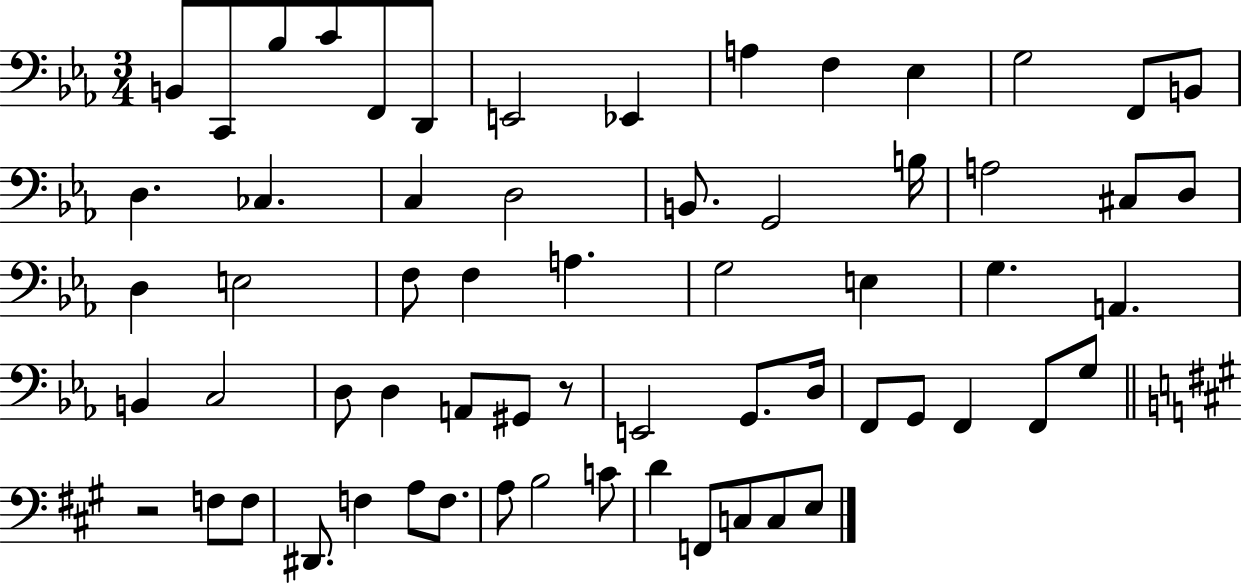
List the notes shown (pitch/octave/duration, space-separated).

B2/e C2/e Bb3/e C4/e F2/e D2/e E2/h Eb2/q A3/q F3/q Eb3/q G3/h F2/e B2/e D3/q. Cb3/q. C3/q D3/h B2/e. G2/h B3/s A3/h C#3/e D3/e D3/q E3/h F3/e F3/q A3/q. G3/h E3/q G3/q. A2/q. B2/q C3/h D3/e D3/q A2/e G#2/e R/e E2/h G2/e. D3/s F2/e G2/e F2/q F2/e G3/e R/h F3/e F3/e D#2/e. F3/q A3/e F3/e. A3/e B3/h C4/e D4/q F2/e C3/e C3/e E3/e